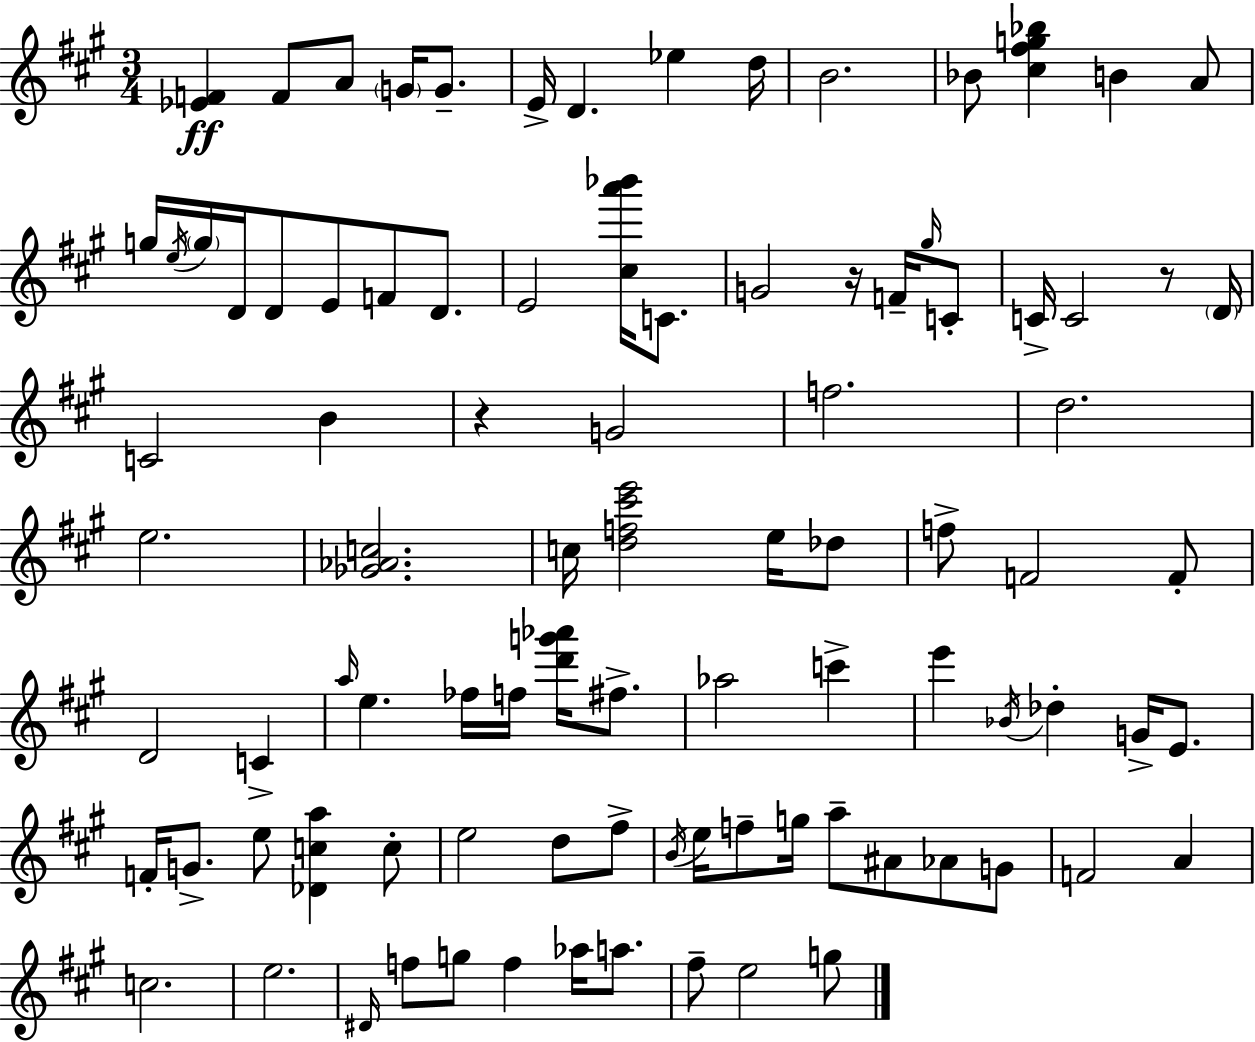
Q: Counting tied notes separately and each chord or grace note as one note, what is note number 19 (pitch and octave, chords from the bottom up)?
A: D4